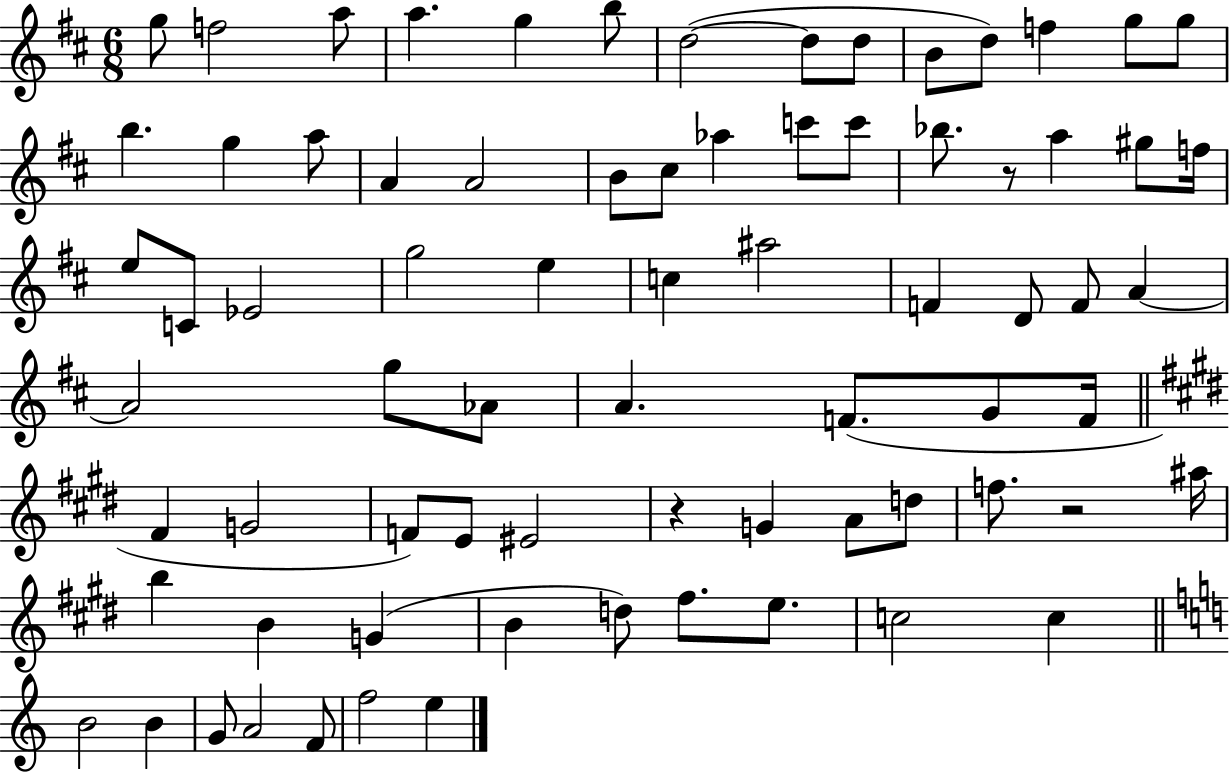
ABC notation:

X:1
T:
M:6/8
L:1/8
K:D
g =f4 a | a3 g2 b | (d4- d d | B d) =f2 g g |
b3 g2 a | A2 A4 | B c _a2 =c' =c' | _b3/2 z a2 ^g =f/2 |
e =C _E4 | g4 e2 | =c2 ^a4 | =F2 D =F A2- |
A4 g _A | A3 (=F3/2 G =F/2 ||
K:E
F2 =G4 | =F) E ^E4 | z2 =G2 A =d | =f3/2 z4 ^a/2 |
b2 B2 (=G2 | B2 =d) f3/2 e3/2 | =c4 =c2 ||
K:Am
B4 B2 | G A4 F | f4 e2 |]